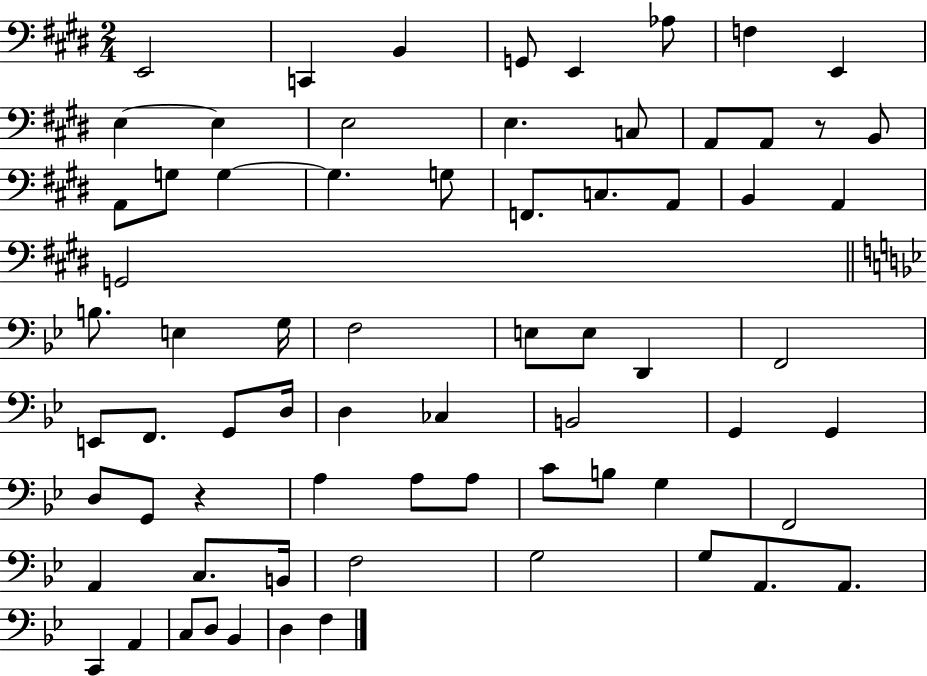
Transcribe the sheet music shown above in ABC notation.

X:1
T:
M:2/4
L:1/8
K:E clef=bass
E,,4 | =C,,2 B,,2 | =G,, E,,2 _A, | =F,2 E,,2 |
E,2- E,2 | E,4 | E,3 =C, | A,, A,, z B,, |
A,, =G, =G,2- | =G,3 =G, | =F,,3/2 =C,3/2 A,, | B,,2 A,,2 |
=G,,4 ||
K:Bb clef=bass
=B,3/2 =E,2 G,/2 | F,4 | =E, =E, D,,2 | F,,4 |
=E,, F,,3/2 G,, D,/2 | D,2 _C,2 | =B,,4 | G,,2 G,,2 |
D, G,, z2 | A,2 A, A, | C =B, G,2 | F,,4 |
A,,2 C,3/2 =B,,/2 | F,4 | G,4 | G, A,,3/2 A,,3/2 |
C,,2 A,,2 | C, D, B,,2 | D,2 F,2 |]